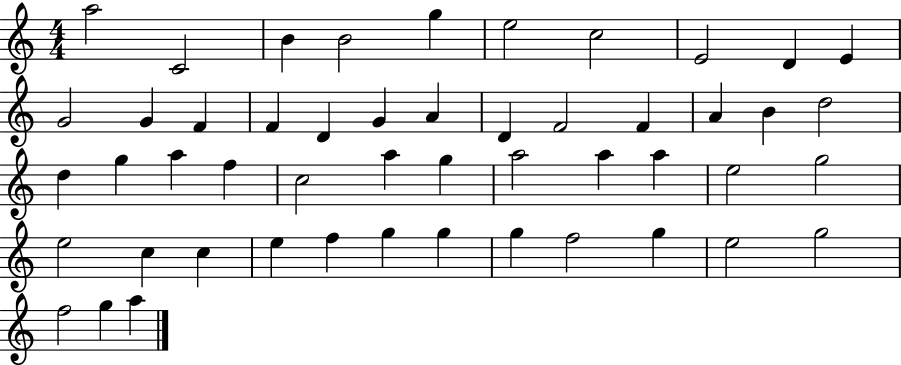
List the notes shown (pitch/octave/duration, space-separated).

A5/h C4/h B4/q B4/h G5/q E5/h C5/h E4/h D4/q E4/q G4/h G4/q F4/q F4/q D4/q G4/q A4/q D4/q F4/h F4/q A4/q B4/q D5/h D5/q G5/q A5/q F5/q C5/h A5/q G5/q A5/h A5/q A5/q E5/h G5/h E5/h C5/q C5/q E5/q F5/q G5/q G5/q G5/q F5/h G5/q E5/h G5/h F5/h G5/q A5/q